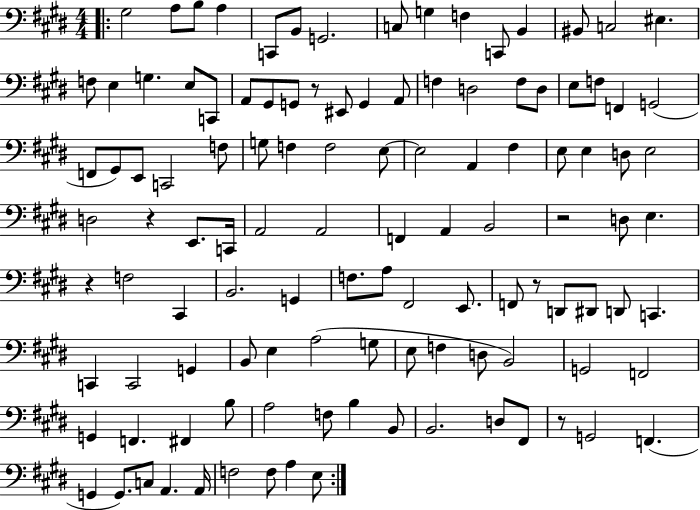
{
  \clef bass
  \numericTimeSignature
  \time 4/4
  \key e \major
  \repeat volta 2 { \bar ".|:" gis2 a8 b8 a4 | c,8 b,8 g,2. | c8 g4 f4 c,8 b,4 | bis,8 c2 eis4. | \break f8 e4 g4. e8 c,8 | a,8 gis,8 g,8 r8 eis,8 g,4 a,8 | f4 d2 f8 d8 | e8 f8 f,4 g,2( | \break f,8 gis,8) e,8 c,2 f8 | g8 f4 f2 e8~ | e2 a,4 fis4 | e8 e4 d8 e2 | \break d2 r4 e,8. c,16 | a,2 a,2 | f,4 a,4 b,2 | r2 d8 e4. | \break r4 f2 cis,4 | b,2. g,4 | f8. a8 fis,2 e,8. | f,8 r8 d,8 dis,8 d,8 c,4. | \break c,4 c,2 g,4 | b,8 e4 a2( g8 | e8 f4 d8 b,2) | g,2 f,2 | \break g,4 f,4. fis,4 b8 | a2 f8 b4 b,8 | b,2. d8 fis,8 | r8 g,2 f,4.( | \break g,4 g,8.) c8 a,4. a,16 | f2 f8 a4 e8 | }
}